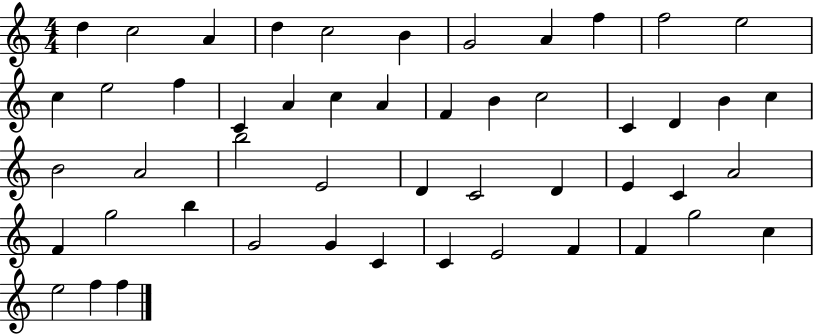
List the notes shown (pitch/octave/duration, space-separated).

D5/q C5/h A4/q D5/q C5/h B4/q G4/h A4/q F5/q F5/h E5/h C5/q E5/h F5/q C4/q A4/q C5/q A4/q F4/q B4/q C5/h C4/q D4/q B4/q C5/q B4/h A4/h B5/h E4/h D4/q C4/h D4/q E4/q C4/q A4/h F4/q G5/h B5/q G4/h G4/q C4/q C4/q E4/h F4/q F4/q G5/h C5/q E5/h F5/q F5/q